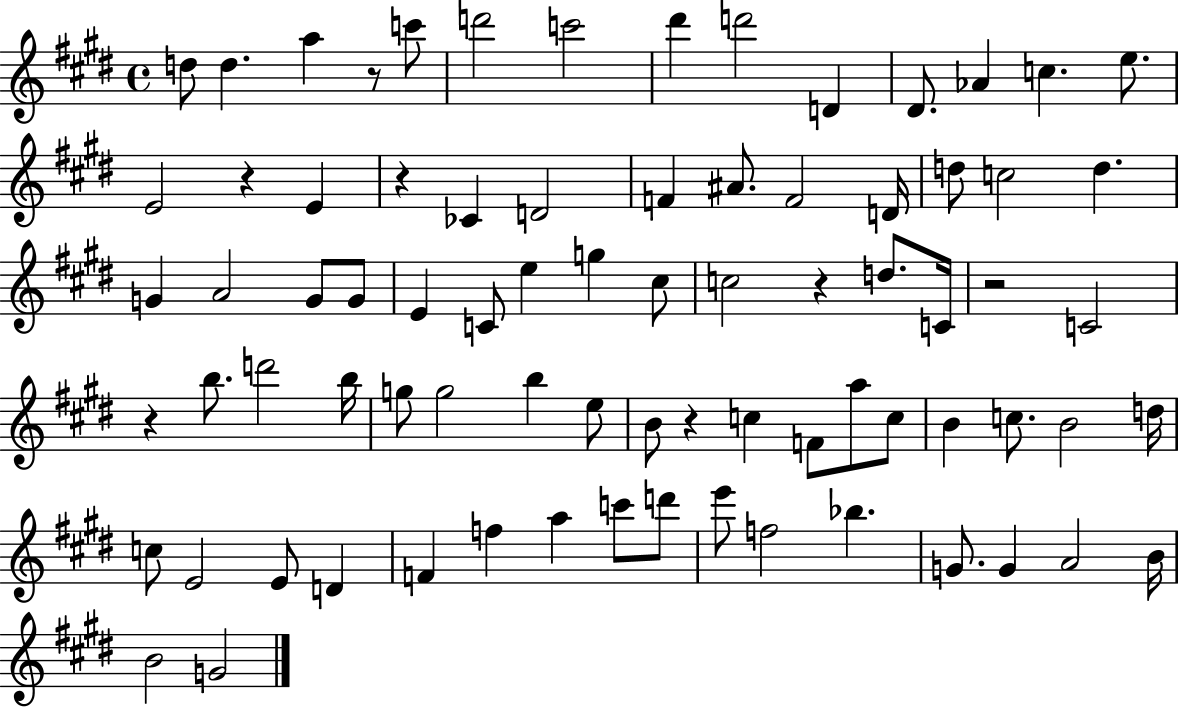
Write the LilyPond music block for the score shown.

{
  \clef treble
  \time 4/4
  \defaultTimeSignature
  \key e \major
  d''8 d''4. a''4 r8 c'''8 | d'''2 c'''2 | dis'''4 d'''2 d'4 | dis'8. aes'4 c''4. e''8. | \break e'2 r4 e'4 | r4 ces'4 d'2 | f'4 ais'8. f'2 d'16 | d''8 c''2 d''4. | \break g'4 a'2 g'8 g'8 | e'4 c'8 e''4 g''4 cis''8 | c''2 r4 d''8. c'16 | r2 c'2 | \break r4 b''8. d'''2 b''16 | g''8 g''2 b''4 e''8 | b'8 r4 c''4 f'8 a''8 c''8 | b'4 c''8. b'2 d''16 | \break c''8 e'2 e'8 d'4 | f'4 f''4 a''4 c'''8 d'''8 | e'''8 f''2 bes''4. | g'8. g'4 a'2 b'16 | \break b'2 g'2 | \bar "|."
}